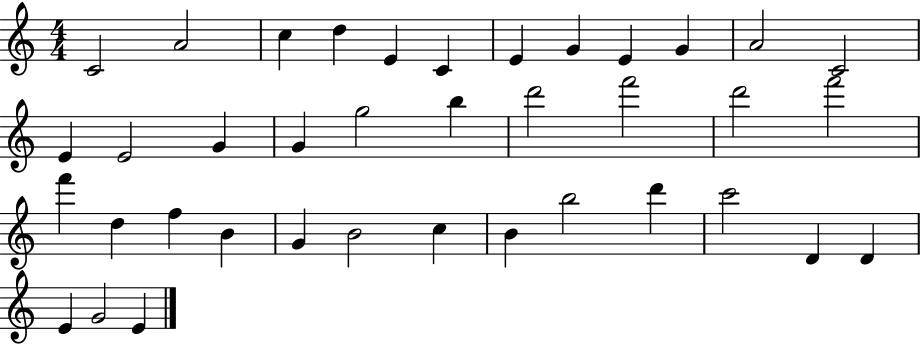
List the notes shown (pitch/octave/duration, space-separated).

C4/h A4/h C5/q D5/q E4/q C4/q E4/q G4/q E4/q G4/q A4/h C4/h E4/q E4/h G4/q G4/q G5/h B5/q D6/h F6/h D6/h F6/h F6/q D5/q F5/q B4/q G4/q B4/h C5/q B4/q B5/h D6/q C6/h D4/q D4/q E4/q G4/h E4/q